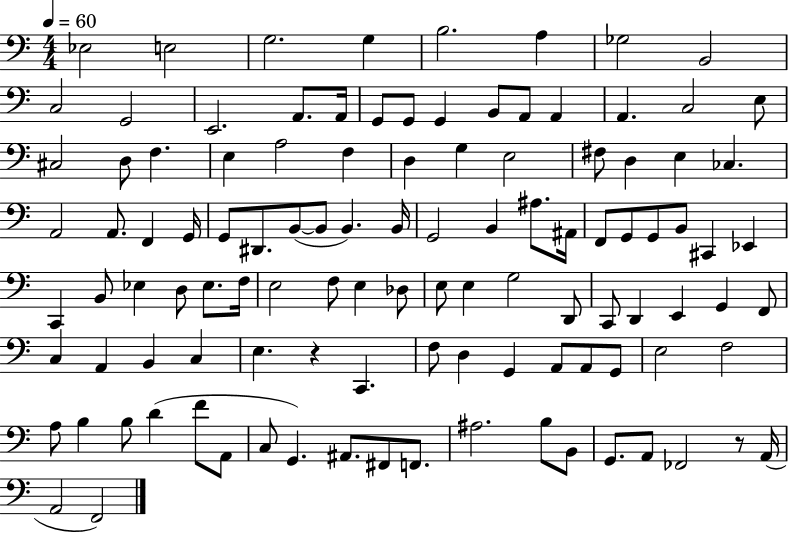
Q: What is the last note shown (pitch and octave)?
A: F2